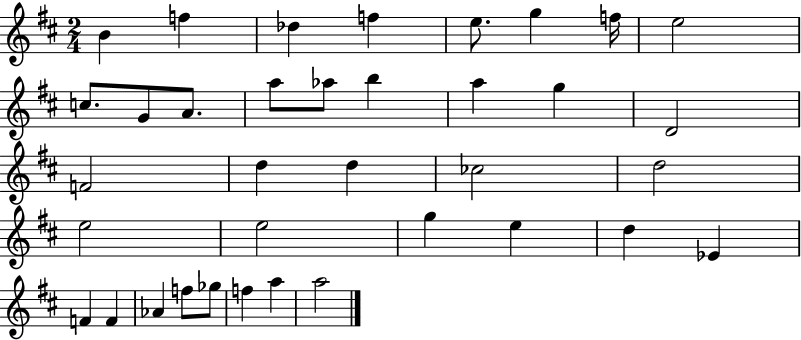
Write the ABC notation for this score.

X:1
T:
M:2/4
L:1/8
K:D
B2 =f2 | _d2 =f2 | e3/2 g2 =f/2 | e4 |
=c3/2 G A3/2 | a _a b2 | a2 g2 | D4 |
=F4 | d2 d2 | _c4 | d4 |
e4 | e4 | g2 e2 | d2 _E2 |
=F2 =F2 | _A2 =f _g | =f2 a2 | a4 |]